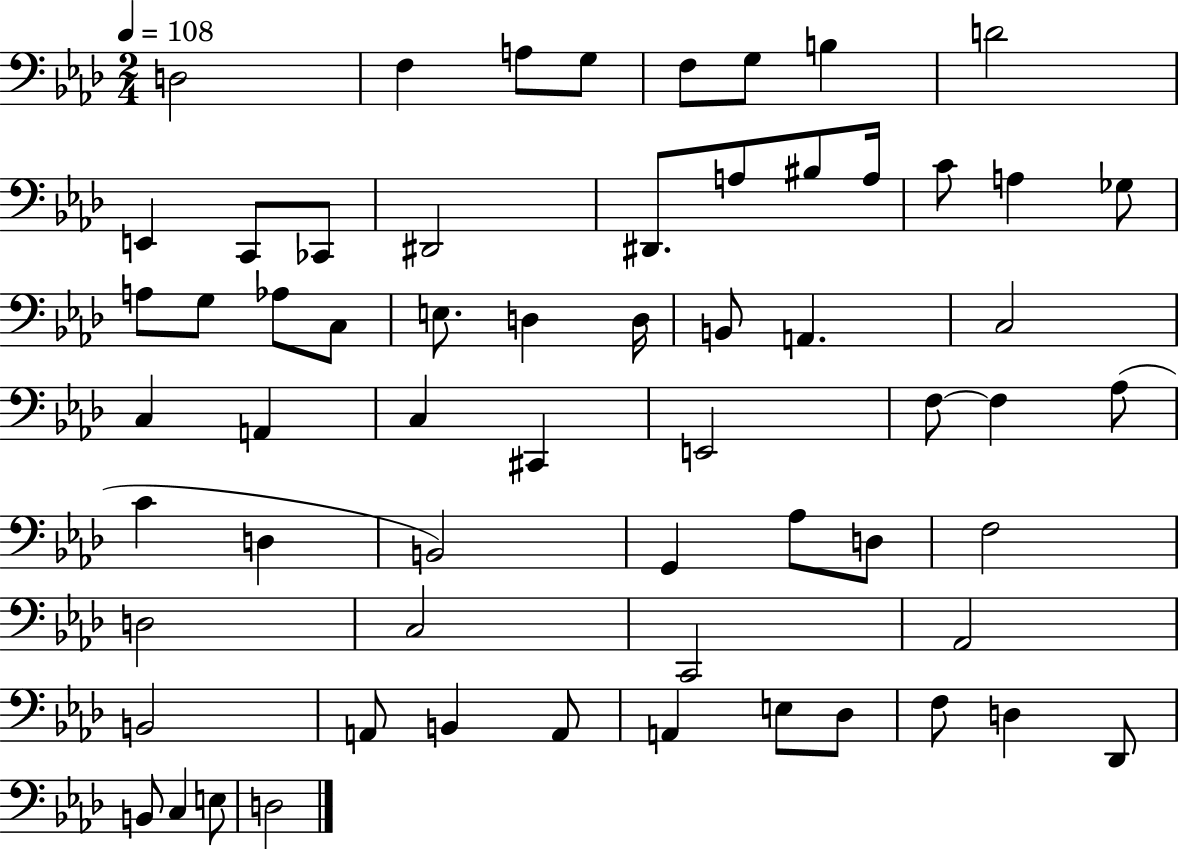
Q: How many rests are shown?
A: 0